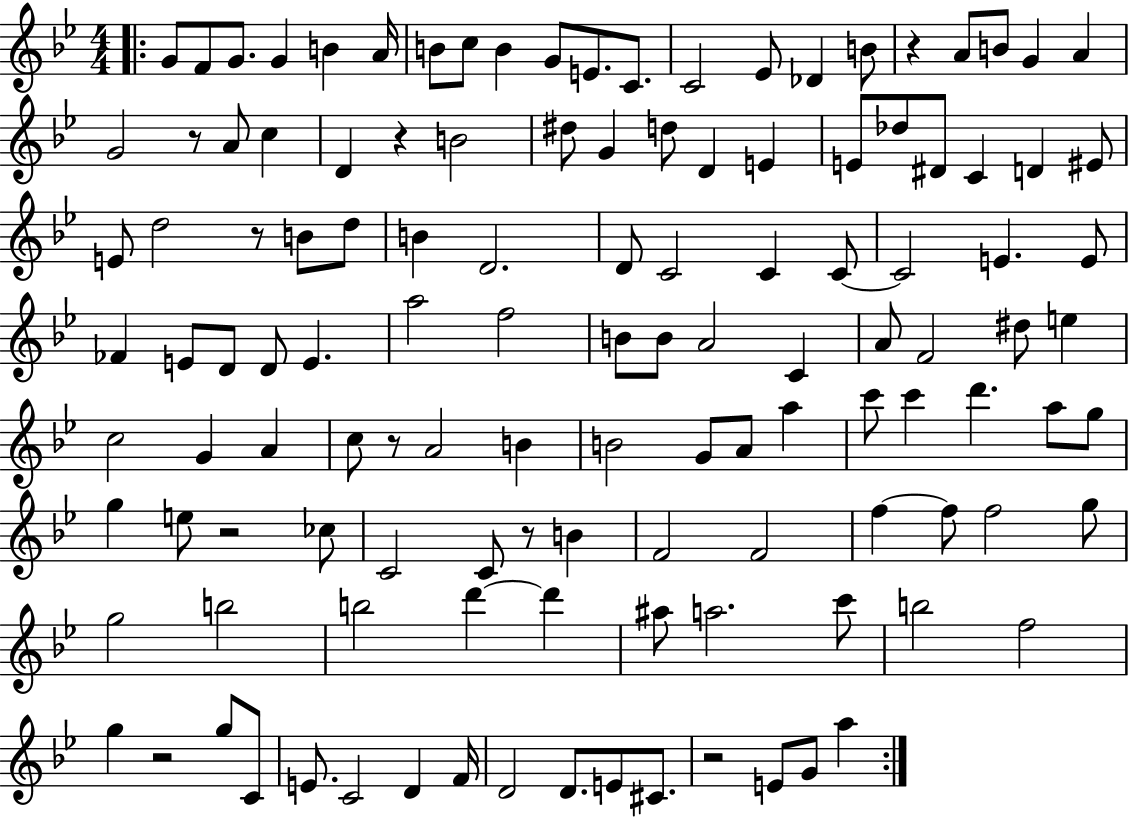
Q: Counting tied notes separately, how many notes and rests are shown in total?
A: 124